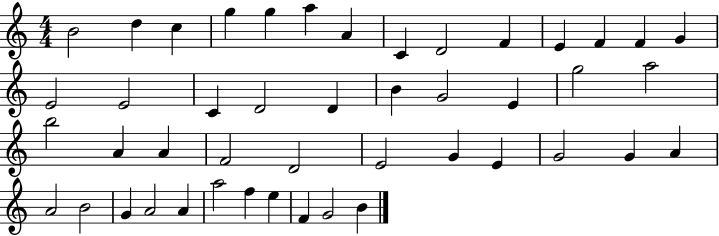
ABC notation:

X:1
T:
M:4/4
L:1/8
K:C
B4 d2 c2 | g2 g2 a2 A2 | C2 D4 F2 | E2 F2 F2 G2 |
E4 E4 | C2 D4 D2 | B2 G4 E2 | g4 a4 |
b4 A2 A2 | F4 D4 | E4 G2 E2 | G4 G2 A2 |
A4 B4 | G2 A4 A2 | a4 f2 e2 | F2 G4 B2 |]